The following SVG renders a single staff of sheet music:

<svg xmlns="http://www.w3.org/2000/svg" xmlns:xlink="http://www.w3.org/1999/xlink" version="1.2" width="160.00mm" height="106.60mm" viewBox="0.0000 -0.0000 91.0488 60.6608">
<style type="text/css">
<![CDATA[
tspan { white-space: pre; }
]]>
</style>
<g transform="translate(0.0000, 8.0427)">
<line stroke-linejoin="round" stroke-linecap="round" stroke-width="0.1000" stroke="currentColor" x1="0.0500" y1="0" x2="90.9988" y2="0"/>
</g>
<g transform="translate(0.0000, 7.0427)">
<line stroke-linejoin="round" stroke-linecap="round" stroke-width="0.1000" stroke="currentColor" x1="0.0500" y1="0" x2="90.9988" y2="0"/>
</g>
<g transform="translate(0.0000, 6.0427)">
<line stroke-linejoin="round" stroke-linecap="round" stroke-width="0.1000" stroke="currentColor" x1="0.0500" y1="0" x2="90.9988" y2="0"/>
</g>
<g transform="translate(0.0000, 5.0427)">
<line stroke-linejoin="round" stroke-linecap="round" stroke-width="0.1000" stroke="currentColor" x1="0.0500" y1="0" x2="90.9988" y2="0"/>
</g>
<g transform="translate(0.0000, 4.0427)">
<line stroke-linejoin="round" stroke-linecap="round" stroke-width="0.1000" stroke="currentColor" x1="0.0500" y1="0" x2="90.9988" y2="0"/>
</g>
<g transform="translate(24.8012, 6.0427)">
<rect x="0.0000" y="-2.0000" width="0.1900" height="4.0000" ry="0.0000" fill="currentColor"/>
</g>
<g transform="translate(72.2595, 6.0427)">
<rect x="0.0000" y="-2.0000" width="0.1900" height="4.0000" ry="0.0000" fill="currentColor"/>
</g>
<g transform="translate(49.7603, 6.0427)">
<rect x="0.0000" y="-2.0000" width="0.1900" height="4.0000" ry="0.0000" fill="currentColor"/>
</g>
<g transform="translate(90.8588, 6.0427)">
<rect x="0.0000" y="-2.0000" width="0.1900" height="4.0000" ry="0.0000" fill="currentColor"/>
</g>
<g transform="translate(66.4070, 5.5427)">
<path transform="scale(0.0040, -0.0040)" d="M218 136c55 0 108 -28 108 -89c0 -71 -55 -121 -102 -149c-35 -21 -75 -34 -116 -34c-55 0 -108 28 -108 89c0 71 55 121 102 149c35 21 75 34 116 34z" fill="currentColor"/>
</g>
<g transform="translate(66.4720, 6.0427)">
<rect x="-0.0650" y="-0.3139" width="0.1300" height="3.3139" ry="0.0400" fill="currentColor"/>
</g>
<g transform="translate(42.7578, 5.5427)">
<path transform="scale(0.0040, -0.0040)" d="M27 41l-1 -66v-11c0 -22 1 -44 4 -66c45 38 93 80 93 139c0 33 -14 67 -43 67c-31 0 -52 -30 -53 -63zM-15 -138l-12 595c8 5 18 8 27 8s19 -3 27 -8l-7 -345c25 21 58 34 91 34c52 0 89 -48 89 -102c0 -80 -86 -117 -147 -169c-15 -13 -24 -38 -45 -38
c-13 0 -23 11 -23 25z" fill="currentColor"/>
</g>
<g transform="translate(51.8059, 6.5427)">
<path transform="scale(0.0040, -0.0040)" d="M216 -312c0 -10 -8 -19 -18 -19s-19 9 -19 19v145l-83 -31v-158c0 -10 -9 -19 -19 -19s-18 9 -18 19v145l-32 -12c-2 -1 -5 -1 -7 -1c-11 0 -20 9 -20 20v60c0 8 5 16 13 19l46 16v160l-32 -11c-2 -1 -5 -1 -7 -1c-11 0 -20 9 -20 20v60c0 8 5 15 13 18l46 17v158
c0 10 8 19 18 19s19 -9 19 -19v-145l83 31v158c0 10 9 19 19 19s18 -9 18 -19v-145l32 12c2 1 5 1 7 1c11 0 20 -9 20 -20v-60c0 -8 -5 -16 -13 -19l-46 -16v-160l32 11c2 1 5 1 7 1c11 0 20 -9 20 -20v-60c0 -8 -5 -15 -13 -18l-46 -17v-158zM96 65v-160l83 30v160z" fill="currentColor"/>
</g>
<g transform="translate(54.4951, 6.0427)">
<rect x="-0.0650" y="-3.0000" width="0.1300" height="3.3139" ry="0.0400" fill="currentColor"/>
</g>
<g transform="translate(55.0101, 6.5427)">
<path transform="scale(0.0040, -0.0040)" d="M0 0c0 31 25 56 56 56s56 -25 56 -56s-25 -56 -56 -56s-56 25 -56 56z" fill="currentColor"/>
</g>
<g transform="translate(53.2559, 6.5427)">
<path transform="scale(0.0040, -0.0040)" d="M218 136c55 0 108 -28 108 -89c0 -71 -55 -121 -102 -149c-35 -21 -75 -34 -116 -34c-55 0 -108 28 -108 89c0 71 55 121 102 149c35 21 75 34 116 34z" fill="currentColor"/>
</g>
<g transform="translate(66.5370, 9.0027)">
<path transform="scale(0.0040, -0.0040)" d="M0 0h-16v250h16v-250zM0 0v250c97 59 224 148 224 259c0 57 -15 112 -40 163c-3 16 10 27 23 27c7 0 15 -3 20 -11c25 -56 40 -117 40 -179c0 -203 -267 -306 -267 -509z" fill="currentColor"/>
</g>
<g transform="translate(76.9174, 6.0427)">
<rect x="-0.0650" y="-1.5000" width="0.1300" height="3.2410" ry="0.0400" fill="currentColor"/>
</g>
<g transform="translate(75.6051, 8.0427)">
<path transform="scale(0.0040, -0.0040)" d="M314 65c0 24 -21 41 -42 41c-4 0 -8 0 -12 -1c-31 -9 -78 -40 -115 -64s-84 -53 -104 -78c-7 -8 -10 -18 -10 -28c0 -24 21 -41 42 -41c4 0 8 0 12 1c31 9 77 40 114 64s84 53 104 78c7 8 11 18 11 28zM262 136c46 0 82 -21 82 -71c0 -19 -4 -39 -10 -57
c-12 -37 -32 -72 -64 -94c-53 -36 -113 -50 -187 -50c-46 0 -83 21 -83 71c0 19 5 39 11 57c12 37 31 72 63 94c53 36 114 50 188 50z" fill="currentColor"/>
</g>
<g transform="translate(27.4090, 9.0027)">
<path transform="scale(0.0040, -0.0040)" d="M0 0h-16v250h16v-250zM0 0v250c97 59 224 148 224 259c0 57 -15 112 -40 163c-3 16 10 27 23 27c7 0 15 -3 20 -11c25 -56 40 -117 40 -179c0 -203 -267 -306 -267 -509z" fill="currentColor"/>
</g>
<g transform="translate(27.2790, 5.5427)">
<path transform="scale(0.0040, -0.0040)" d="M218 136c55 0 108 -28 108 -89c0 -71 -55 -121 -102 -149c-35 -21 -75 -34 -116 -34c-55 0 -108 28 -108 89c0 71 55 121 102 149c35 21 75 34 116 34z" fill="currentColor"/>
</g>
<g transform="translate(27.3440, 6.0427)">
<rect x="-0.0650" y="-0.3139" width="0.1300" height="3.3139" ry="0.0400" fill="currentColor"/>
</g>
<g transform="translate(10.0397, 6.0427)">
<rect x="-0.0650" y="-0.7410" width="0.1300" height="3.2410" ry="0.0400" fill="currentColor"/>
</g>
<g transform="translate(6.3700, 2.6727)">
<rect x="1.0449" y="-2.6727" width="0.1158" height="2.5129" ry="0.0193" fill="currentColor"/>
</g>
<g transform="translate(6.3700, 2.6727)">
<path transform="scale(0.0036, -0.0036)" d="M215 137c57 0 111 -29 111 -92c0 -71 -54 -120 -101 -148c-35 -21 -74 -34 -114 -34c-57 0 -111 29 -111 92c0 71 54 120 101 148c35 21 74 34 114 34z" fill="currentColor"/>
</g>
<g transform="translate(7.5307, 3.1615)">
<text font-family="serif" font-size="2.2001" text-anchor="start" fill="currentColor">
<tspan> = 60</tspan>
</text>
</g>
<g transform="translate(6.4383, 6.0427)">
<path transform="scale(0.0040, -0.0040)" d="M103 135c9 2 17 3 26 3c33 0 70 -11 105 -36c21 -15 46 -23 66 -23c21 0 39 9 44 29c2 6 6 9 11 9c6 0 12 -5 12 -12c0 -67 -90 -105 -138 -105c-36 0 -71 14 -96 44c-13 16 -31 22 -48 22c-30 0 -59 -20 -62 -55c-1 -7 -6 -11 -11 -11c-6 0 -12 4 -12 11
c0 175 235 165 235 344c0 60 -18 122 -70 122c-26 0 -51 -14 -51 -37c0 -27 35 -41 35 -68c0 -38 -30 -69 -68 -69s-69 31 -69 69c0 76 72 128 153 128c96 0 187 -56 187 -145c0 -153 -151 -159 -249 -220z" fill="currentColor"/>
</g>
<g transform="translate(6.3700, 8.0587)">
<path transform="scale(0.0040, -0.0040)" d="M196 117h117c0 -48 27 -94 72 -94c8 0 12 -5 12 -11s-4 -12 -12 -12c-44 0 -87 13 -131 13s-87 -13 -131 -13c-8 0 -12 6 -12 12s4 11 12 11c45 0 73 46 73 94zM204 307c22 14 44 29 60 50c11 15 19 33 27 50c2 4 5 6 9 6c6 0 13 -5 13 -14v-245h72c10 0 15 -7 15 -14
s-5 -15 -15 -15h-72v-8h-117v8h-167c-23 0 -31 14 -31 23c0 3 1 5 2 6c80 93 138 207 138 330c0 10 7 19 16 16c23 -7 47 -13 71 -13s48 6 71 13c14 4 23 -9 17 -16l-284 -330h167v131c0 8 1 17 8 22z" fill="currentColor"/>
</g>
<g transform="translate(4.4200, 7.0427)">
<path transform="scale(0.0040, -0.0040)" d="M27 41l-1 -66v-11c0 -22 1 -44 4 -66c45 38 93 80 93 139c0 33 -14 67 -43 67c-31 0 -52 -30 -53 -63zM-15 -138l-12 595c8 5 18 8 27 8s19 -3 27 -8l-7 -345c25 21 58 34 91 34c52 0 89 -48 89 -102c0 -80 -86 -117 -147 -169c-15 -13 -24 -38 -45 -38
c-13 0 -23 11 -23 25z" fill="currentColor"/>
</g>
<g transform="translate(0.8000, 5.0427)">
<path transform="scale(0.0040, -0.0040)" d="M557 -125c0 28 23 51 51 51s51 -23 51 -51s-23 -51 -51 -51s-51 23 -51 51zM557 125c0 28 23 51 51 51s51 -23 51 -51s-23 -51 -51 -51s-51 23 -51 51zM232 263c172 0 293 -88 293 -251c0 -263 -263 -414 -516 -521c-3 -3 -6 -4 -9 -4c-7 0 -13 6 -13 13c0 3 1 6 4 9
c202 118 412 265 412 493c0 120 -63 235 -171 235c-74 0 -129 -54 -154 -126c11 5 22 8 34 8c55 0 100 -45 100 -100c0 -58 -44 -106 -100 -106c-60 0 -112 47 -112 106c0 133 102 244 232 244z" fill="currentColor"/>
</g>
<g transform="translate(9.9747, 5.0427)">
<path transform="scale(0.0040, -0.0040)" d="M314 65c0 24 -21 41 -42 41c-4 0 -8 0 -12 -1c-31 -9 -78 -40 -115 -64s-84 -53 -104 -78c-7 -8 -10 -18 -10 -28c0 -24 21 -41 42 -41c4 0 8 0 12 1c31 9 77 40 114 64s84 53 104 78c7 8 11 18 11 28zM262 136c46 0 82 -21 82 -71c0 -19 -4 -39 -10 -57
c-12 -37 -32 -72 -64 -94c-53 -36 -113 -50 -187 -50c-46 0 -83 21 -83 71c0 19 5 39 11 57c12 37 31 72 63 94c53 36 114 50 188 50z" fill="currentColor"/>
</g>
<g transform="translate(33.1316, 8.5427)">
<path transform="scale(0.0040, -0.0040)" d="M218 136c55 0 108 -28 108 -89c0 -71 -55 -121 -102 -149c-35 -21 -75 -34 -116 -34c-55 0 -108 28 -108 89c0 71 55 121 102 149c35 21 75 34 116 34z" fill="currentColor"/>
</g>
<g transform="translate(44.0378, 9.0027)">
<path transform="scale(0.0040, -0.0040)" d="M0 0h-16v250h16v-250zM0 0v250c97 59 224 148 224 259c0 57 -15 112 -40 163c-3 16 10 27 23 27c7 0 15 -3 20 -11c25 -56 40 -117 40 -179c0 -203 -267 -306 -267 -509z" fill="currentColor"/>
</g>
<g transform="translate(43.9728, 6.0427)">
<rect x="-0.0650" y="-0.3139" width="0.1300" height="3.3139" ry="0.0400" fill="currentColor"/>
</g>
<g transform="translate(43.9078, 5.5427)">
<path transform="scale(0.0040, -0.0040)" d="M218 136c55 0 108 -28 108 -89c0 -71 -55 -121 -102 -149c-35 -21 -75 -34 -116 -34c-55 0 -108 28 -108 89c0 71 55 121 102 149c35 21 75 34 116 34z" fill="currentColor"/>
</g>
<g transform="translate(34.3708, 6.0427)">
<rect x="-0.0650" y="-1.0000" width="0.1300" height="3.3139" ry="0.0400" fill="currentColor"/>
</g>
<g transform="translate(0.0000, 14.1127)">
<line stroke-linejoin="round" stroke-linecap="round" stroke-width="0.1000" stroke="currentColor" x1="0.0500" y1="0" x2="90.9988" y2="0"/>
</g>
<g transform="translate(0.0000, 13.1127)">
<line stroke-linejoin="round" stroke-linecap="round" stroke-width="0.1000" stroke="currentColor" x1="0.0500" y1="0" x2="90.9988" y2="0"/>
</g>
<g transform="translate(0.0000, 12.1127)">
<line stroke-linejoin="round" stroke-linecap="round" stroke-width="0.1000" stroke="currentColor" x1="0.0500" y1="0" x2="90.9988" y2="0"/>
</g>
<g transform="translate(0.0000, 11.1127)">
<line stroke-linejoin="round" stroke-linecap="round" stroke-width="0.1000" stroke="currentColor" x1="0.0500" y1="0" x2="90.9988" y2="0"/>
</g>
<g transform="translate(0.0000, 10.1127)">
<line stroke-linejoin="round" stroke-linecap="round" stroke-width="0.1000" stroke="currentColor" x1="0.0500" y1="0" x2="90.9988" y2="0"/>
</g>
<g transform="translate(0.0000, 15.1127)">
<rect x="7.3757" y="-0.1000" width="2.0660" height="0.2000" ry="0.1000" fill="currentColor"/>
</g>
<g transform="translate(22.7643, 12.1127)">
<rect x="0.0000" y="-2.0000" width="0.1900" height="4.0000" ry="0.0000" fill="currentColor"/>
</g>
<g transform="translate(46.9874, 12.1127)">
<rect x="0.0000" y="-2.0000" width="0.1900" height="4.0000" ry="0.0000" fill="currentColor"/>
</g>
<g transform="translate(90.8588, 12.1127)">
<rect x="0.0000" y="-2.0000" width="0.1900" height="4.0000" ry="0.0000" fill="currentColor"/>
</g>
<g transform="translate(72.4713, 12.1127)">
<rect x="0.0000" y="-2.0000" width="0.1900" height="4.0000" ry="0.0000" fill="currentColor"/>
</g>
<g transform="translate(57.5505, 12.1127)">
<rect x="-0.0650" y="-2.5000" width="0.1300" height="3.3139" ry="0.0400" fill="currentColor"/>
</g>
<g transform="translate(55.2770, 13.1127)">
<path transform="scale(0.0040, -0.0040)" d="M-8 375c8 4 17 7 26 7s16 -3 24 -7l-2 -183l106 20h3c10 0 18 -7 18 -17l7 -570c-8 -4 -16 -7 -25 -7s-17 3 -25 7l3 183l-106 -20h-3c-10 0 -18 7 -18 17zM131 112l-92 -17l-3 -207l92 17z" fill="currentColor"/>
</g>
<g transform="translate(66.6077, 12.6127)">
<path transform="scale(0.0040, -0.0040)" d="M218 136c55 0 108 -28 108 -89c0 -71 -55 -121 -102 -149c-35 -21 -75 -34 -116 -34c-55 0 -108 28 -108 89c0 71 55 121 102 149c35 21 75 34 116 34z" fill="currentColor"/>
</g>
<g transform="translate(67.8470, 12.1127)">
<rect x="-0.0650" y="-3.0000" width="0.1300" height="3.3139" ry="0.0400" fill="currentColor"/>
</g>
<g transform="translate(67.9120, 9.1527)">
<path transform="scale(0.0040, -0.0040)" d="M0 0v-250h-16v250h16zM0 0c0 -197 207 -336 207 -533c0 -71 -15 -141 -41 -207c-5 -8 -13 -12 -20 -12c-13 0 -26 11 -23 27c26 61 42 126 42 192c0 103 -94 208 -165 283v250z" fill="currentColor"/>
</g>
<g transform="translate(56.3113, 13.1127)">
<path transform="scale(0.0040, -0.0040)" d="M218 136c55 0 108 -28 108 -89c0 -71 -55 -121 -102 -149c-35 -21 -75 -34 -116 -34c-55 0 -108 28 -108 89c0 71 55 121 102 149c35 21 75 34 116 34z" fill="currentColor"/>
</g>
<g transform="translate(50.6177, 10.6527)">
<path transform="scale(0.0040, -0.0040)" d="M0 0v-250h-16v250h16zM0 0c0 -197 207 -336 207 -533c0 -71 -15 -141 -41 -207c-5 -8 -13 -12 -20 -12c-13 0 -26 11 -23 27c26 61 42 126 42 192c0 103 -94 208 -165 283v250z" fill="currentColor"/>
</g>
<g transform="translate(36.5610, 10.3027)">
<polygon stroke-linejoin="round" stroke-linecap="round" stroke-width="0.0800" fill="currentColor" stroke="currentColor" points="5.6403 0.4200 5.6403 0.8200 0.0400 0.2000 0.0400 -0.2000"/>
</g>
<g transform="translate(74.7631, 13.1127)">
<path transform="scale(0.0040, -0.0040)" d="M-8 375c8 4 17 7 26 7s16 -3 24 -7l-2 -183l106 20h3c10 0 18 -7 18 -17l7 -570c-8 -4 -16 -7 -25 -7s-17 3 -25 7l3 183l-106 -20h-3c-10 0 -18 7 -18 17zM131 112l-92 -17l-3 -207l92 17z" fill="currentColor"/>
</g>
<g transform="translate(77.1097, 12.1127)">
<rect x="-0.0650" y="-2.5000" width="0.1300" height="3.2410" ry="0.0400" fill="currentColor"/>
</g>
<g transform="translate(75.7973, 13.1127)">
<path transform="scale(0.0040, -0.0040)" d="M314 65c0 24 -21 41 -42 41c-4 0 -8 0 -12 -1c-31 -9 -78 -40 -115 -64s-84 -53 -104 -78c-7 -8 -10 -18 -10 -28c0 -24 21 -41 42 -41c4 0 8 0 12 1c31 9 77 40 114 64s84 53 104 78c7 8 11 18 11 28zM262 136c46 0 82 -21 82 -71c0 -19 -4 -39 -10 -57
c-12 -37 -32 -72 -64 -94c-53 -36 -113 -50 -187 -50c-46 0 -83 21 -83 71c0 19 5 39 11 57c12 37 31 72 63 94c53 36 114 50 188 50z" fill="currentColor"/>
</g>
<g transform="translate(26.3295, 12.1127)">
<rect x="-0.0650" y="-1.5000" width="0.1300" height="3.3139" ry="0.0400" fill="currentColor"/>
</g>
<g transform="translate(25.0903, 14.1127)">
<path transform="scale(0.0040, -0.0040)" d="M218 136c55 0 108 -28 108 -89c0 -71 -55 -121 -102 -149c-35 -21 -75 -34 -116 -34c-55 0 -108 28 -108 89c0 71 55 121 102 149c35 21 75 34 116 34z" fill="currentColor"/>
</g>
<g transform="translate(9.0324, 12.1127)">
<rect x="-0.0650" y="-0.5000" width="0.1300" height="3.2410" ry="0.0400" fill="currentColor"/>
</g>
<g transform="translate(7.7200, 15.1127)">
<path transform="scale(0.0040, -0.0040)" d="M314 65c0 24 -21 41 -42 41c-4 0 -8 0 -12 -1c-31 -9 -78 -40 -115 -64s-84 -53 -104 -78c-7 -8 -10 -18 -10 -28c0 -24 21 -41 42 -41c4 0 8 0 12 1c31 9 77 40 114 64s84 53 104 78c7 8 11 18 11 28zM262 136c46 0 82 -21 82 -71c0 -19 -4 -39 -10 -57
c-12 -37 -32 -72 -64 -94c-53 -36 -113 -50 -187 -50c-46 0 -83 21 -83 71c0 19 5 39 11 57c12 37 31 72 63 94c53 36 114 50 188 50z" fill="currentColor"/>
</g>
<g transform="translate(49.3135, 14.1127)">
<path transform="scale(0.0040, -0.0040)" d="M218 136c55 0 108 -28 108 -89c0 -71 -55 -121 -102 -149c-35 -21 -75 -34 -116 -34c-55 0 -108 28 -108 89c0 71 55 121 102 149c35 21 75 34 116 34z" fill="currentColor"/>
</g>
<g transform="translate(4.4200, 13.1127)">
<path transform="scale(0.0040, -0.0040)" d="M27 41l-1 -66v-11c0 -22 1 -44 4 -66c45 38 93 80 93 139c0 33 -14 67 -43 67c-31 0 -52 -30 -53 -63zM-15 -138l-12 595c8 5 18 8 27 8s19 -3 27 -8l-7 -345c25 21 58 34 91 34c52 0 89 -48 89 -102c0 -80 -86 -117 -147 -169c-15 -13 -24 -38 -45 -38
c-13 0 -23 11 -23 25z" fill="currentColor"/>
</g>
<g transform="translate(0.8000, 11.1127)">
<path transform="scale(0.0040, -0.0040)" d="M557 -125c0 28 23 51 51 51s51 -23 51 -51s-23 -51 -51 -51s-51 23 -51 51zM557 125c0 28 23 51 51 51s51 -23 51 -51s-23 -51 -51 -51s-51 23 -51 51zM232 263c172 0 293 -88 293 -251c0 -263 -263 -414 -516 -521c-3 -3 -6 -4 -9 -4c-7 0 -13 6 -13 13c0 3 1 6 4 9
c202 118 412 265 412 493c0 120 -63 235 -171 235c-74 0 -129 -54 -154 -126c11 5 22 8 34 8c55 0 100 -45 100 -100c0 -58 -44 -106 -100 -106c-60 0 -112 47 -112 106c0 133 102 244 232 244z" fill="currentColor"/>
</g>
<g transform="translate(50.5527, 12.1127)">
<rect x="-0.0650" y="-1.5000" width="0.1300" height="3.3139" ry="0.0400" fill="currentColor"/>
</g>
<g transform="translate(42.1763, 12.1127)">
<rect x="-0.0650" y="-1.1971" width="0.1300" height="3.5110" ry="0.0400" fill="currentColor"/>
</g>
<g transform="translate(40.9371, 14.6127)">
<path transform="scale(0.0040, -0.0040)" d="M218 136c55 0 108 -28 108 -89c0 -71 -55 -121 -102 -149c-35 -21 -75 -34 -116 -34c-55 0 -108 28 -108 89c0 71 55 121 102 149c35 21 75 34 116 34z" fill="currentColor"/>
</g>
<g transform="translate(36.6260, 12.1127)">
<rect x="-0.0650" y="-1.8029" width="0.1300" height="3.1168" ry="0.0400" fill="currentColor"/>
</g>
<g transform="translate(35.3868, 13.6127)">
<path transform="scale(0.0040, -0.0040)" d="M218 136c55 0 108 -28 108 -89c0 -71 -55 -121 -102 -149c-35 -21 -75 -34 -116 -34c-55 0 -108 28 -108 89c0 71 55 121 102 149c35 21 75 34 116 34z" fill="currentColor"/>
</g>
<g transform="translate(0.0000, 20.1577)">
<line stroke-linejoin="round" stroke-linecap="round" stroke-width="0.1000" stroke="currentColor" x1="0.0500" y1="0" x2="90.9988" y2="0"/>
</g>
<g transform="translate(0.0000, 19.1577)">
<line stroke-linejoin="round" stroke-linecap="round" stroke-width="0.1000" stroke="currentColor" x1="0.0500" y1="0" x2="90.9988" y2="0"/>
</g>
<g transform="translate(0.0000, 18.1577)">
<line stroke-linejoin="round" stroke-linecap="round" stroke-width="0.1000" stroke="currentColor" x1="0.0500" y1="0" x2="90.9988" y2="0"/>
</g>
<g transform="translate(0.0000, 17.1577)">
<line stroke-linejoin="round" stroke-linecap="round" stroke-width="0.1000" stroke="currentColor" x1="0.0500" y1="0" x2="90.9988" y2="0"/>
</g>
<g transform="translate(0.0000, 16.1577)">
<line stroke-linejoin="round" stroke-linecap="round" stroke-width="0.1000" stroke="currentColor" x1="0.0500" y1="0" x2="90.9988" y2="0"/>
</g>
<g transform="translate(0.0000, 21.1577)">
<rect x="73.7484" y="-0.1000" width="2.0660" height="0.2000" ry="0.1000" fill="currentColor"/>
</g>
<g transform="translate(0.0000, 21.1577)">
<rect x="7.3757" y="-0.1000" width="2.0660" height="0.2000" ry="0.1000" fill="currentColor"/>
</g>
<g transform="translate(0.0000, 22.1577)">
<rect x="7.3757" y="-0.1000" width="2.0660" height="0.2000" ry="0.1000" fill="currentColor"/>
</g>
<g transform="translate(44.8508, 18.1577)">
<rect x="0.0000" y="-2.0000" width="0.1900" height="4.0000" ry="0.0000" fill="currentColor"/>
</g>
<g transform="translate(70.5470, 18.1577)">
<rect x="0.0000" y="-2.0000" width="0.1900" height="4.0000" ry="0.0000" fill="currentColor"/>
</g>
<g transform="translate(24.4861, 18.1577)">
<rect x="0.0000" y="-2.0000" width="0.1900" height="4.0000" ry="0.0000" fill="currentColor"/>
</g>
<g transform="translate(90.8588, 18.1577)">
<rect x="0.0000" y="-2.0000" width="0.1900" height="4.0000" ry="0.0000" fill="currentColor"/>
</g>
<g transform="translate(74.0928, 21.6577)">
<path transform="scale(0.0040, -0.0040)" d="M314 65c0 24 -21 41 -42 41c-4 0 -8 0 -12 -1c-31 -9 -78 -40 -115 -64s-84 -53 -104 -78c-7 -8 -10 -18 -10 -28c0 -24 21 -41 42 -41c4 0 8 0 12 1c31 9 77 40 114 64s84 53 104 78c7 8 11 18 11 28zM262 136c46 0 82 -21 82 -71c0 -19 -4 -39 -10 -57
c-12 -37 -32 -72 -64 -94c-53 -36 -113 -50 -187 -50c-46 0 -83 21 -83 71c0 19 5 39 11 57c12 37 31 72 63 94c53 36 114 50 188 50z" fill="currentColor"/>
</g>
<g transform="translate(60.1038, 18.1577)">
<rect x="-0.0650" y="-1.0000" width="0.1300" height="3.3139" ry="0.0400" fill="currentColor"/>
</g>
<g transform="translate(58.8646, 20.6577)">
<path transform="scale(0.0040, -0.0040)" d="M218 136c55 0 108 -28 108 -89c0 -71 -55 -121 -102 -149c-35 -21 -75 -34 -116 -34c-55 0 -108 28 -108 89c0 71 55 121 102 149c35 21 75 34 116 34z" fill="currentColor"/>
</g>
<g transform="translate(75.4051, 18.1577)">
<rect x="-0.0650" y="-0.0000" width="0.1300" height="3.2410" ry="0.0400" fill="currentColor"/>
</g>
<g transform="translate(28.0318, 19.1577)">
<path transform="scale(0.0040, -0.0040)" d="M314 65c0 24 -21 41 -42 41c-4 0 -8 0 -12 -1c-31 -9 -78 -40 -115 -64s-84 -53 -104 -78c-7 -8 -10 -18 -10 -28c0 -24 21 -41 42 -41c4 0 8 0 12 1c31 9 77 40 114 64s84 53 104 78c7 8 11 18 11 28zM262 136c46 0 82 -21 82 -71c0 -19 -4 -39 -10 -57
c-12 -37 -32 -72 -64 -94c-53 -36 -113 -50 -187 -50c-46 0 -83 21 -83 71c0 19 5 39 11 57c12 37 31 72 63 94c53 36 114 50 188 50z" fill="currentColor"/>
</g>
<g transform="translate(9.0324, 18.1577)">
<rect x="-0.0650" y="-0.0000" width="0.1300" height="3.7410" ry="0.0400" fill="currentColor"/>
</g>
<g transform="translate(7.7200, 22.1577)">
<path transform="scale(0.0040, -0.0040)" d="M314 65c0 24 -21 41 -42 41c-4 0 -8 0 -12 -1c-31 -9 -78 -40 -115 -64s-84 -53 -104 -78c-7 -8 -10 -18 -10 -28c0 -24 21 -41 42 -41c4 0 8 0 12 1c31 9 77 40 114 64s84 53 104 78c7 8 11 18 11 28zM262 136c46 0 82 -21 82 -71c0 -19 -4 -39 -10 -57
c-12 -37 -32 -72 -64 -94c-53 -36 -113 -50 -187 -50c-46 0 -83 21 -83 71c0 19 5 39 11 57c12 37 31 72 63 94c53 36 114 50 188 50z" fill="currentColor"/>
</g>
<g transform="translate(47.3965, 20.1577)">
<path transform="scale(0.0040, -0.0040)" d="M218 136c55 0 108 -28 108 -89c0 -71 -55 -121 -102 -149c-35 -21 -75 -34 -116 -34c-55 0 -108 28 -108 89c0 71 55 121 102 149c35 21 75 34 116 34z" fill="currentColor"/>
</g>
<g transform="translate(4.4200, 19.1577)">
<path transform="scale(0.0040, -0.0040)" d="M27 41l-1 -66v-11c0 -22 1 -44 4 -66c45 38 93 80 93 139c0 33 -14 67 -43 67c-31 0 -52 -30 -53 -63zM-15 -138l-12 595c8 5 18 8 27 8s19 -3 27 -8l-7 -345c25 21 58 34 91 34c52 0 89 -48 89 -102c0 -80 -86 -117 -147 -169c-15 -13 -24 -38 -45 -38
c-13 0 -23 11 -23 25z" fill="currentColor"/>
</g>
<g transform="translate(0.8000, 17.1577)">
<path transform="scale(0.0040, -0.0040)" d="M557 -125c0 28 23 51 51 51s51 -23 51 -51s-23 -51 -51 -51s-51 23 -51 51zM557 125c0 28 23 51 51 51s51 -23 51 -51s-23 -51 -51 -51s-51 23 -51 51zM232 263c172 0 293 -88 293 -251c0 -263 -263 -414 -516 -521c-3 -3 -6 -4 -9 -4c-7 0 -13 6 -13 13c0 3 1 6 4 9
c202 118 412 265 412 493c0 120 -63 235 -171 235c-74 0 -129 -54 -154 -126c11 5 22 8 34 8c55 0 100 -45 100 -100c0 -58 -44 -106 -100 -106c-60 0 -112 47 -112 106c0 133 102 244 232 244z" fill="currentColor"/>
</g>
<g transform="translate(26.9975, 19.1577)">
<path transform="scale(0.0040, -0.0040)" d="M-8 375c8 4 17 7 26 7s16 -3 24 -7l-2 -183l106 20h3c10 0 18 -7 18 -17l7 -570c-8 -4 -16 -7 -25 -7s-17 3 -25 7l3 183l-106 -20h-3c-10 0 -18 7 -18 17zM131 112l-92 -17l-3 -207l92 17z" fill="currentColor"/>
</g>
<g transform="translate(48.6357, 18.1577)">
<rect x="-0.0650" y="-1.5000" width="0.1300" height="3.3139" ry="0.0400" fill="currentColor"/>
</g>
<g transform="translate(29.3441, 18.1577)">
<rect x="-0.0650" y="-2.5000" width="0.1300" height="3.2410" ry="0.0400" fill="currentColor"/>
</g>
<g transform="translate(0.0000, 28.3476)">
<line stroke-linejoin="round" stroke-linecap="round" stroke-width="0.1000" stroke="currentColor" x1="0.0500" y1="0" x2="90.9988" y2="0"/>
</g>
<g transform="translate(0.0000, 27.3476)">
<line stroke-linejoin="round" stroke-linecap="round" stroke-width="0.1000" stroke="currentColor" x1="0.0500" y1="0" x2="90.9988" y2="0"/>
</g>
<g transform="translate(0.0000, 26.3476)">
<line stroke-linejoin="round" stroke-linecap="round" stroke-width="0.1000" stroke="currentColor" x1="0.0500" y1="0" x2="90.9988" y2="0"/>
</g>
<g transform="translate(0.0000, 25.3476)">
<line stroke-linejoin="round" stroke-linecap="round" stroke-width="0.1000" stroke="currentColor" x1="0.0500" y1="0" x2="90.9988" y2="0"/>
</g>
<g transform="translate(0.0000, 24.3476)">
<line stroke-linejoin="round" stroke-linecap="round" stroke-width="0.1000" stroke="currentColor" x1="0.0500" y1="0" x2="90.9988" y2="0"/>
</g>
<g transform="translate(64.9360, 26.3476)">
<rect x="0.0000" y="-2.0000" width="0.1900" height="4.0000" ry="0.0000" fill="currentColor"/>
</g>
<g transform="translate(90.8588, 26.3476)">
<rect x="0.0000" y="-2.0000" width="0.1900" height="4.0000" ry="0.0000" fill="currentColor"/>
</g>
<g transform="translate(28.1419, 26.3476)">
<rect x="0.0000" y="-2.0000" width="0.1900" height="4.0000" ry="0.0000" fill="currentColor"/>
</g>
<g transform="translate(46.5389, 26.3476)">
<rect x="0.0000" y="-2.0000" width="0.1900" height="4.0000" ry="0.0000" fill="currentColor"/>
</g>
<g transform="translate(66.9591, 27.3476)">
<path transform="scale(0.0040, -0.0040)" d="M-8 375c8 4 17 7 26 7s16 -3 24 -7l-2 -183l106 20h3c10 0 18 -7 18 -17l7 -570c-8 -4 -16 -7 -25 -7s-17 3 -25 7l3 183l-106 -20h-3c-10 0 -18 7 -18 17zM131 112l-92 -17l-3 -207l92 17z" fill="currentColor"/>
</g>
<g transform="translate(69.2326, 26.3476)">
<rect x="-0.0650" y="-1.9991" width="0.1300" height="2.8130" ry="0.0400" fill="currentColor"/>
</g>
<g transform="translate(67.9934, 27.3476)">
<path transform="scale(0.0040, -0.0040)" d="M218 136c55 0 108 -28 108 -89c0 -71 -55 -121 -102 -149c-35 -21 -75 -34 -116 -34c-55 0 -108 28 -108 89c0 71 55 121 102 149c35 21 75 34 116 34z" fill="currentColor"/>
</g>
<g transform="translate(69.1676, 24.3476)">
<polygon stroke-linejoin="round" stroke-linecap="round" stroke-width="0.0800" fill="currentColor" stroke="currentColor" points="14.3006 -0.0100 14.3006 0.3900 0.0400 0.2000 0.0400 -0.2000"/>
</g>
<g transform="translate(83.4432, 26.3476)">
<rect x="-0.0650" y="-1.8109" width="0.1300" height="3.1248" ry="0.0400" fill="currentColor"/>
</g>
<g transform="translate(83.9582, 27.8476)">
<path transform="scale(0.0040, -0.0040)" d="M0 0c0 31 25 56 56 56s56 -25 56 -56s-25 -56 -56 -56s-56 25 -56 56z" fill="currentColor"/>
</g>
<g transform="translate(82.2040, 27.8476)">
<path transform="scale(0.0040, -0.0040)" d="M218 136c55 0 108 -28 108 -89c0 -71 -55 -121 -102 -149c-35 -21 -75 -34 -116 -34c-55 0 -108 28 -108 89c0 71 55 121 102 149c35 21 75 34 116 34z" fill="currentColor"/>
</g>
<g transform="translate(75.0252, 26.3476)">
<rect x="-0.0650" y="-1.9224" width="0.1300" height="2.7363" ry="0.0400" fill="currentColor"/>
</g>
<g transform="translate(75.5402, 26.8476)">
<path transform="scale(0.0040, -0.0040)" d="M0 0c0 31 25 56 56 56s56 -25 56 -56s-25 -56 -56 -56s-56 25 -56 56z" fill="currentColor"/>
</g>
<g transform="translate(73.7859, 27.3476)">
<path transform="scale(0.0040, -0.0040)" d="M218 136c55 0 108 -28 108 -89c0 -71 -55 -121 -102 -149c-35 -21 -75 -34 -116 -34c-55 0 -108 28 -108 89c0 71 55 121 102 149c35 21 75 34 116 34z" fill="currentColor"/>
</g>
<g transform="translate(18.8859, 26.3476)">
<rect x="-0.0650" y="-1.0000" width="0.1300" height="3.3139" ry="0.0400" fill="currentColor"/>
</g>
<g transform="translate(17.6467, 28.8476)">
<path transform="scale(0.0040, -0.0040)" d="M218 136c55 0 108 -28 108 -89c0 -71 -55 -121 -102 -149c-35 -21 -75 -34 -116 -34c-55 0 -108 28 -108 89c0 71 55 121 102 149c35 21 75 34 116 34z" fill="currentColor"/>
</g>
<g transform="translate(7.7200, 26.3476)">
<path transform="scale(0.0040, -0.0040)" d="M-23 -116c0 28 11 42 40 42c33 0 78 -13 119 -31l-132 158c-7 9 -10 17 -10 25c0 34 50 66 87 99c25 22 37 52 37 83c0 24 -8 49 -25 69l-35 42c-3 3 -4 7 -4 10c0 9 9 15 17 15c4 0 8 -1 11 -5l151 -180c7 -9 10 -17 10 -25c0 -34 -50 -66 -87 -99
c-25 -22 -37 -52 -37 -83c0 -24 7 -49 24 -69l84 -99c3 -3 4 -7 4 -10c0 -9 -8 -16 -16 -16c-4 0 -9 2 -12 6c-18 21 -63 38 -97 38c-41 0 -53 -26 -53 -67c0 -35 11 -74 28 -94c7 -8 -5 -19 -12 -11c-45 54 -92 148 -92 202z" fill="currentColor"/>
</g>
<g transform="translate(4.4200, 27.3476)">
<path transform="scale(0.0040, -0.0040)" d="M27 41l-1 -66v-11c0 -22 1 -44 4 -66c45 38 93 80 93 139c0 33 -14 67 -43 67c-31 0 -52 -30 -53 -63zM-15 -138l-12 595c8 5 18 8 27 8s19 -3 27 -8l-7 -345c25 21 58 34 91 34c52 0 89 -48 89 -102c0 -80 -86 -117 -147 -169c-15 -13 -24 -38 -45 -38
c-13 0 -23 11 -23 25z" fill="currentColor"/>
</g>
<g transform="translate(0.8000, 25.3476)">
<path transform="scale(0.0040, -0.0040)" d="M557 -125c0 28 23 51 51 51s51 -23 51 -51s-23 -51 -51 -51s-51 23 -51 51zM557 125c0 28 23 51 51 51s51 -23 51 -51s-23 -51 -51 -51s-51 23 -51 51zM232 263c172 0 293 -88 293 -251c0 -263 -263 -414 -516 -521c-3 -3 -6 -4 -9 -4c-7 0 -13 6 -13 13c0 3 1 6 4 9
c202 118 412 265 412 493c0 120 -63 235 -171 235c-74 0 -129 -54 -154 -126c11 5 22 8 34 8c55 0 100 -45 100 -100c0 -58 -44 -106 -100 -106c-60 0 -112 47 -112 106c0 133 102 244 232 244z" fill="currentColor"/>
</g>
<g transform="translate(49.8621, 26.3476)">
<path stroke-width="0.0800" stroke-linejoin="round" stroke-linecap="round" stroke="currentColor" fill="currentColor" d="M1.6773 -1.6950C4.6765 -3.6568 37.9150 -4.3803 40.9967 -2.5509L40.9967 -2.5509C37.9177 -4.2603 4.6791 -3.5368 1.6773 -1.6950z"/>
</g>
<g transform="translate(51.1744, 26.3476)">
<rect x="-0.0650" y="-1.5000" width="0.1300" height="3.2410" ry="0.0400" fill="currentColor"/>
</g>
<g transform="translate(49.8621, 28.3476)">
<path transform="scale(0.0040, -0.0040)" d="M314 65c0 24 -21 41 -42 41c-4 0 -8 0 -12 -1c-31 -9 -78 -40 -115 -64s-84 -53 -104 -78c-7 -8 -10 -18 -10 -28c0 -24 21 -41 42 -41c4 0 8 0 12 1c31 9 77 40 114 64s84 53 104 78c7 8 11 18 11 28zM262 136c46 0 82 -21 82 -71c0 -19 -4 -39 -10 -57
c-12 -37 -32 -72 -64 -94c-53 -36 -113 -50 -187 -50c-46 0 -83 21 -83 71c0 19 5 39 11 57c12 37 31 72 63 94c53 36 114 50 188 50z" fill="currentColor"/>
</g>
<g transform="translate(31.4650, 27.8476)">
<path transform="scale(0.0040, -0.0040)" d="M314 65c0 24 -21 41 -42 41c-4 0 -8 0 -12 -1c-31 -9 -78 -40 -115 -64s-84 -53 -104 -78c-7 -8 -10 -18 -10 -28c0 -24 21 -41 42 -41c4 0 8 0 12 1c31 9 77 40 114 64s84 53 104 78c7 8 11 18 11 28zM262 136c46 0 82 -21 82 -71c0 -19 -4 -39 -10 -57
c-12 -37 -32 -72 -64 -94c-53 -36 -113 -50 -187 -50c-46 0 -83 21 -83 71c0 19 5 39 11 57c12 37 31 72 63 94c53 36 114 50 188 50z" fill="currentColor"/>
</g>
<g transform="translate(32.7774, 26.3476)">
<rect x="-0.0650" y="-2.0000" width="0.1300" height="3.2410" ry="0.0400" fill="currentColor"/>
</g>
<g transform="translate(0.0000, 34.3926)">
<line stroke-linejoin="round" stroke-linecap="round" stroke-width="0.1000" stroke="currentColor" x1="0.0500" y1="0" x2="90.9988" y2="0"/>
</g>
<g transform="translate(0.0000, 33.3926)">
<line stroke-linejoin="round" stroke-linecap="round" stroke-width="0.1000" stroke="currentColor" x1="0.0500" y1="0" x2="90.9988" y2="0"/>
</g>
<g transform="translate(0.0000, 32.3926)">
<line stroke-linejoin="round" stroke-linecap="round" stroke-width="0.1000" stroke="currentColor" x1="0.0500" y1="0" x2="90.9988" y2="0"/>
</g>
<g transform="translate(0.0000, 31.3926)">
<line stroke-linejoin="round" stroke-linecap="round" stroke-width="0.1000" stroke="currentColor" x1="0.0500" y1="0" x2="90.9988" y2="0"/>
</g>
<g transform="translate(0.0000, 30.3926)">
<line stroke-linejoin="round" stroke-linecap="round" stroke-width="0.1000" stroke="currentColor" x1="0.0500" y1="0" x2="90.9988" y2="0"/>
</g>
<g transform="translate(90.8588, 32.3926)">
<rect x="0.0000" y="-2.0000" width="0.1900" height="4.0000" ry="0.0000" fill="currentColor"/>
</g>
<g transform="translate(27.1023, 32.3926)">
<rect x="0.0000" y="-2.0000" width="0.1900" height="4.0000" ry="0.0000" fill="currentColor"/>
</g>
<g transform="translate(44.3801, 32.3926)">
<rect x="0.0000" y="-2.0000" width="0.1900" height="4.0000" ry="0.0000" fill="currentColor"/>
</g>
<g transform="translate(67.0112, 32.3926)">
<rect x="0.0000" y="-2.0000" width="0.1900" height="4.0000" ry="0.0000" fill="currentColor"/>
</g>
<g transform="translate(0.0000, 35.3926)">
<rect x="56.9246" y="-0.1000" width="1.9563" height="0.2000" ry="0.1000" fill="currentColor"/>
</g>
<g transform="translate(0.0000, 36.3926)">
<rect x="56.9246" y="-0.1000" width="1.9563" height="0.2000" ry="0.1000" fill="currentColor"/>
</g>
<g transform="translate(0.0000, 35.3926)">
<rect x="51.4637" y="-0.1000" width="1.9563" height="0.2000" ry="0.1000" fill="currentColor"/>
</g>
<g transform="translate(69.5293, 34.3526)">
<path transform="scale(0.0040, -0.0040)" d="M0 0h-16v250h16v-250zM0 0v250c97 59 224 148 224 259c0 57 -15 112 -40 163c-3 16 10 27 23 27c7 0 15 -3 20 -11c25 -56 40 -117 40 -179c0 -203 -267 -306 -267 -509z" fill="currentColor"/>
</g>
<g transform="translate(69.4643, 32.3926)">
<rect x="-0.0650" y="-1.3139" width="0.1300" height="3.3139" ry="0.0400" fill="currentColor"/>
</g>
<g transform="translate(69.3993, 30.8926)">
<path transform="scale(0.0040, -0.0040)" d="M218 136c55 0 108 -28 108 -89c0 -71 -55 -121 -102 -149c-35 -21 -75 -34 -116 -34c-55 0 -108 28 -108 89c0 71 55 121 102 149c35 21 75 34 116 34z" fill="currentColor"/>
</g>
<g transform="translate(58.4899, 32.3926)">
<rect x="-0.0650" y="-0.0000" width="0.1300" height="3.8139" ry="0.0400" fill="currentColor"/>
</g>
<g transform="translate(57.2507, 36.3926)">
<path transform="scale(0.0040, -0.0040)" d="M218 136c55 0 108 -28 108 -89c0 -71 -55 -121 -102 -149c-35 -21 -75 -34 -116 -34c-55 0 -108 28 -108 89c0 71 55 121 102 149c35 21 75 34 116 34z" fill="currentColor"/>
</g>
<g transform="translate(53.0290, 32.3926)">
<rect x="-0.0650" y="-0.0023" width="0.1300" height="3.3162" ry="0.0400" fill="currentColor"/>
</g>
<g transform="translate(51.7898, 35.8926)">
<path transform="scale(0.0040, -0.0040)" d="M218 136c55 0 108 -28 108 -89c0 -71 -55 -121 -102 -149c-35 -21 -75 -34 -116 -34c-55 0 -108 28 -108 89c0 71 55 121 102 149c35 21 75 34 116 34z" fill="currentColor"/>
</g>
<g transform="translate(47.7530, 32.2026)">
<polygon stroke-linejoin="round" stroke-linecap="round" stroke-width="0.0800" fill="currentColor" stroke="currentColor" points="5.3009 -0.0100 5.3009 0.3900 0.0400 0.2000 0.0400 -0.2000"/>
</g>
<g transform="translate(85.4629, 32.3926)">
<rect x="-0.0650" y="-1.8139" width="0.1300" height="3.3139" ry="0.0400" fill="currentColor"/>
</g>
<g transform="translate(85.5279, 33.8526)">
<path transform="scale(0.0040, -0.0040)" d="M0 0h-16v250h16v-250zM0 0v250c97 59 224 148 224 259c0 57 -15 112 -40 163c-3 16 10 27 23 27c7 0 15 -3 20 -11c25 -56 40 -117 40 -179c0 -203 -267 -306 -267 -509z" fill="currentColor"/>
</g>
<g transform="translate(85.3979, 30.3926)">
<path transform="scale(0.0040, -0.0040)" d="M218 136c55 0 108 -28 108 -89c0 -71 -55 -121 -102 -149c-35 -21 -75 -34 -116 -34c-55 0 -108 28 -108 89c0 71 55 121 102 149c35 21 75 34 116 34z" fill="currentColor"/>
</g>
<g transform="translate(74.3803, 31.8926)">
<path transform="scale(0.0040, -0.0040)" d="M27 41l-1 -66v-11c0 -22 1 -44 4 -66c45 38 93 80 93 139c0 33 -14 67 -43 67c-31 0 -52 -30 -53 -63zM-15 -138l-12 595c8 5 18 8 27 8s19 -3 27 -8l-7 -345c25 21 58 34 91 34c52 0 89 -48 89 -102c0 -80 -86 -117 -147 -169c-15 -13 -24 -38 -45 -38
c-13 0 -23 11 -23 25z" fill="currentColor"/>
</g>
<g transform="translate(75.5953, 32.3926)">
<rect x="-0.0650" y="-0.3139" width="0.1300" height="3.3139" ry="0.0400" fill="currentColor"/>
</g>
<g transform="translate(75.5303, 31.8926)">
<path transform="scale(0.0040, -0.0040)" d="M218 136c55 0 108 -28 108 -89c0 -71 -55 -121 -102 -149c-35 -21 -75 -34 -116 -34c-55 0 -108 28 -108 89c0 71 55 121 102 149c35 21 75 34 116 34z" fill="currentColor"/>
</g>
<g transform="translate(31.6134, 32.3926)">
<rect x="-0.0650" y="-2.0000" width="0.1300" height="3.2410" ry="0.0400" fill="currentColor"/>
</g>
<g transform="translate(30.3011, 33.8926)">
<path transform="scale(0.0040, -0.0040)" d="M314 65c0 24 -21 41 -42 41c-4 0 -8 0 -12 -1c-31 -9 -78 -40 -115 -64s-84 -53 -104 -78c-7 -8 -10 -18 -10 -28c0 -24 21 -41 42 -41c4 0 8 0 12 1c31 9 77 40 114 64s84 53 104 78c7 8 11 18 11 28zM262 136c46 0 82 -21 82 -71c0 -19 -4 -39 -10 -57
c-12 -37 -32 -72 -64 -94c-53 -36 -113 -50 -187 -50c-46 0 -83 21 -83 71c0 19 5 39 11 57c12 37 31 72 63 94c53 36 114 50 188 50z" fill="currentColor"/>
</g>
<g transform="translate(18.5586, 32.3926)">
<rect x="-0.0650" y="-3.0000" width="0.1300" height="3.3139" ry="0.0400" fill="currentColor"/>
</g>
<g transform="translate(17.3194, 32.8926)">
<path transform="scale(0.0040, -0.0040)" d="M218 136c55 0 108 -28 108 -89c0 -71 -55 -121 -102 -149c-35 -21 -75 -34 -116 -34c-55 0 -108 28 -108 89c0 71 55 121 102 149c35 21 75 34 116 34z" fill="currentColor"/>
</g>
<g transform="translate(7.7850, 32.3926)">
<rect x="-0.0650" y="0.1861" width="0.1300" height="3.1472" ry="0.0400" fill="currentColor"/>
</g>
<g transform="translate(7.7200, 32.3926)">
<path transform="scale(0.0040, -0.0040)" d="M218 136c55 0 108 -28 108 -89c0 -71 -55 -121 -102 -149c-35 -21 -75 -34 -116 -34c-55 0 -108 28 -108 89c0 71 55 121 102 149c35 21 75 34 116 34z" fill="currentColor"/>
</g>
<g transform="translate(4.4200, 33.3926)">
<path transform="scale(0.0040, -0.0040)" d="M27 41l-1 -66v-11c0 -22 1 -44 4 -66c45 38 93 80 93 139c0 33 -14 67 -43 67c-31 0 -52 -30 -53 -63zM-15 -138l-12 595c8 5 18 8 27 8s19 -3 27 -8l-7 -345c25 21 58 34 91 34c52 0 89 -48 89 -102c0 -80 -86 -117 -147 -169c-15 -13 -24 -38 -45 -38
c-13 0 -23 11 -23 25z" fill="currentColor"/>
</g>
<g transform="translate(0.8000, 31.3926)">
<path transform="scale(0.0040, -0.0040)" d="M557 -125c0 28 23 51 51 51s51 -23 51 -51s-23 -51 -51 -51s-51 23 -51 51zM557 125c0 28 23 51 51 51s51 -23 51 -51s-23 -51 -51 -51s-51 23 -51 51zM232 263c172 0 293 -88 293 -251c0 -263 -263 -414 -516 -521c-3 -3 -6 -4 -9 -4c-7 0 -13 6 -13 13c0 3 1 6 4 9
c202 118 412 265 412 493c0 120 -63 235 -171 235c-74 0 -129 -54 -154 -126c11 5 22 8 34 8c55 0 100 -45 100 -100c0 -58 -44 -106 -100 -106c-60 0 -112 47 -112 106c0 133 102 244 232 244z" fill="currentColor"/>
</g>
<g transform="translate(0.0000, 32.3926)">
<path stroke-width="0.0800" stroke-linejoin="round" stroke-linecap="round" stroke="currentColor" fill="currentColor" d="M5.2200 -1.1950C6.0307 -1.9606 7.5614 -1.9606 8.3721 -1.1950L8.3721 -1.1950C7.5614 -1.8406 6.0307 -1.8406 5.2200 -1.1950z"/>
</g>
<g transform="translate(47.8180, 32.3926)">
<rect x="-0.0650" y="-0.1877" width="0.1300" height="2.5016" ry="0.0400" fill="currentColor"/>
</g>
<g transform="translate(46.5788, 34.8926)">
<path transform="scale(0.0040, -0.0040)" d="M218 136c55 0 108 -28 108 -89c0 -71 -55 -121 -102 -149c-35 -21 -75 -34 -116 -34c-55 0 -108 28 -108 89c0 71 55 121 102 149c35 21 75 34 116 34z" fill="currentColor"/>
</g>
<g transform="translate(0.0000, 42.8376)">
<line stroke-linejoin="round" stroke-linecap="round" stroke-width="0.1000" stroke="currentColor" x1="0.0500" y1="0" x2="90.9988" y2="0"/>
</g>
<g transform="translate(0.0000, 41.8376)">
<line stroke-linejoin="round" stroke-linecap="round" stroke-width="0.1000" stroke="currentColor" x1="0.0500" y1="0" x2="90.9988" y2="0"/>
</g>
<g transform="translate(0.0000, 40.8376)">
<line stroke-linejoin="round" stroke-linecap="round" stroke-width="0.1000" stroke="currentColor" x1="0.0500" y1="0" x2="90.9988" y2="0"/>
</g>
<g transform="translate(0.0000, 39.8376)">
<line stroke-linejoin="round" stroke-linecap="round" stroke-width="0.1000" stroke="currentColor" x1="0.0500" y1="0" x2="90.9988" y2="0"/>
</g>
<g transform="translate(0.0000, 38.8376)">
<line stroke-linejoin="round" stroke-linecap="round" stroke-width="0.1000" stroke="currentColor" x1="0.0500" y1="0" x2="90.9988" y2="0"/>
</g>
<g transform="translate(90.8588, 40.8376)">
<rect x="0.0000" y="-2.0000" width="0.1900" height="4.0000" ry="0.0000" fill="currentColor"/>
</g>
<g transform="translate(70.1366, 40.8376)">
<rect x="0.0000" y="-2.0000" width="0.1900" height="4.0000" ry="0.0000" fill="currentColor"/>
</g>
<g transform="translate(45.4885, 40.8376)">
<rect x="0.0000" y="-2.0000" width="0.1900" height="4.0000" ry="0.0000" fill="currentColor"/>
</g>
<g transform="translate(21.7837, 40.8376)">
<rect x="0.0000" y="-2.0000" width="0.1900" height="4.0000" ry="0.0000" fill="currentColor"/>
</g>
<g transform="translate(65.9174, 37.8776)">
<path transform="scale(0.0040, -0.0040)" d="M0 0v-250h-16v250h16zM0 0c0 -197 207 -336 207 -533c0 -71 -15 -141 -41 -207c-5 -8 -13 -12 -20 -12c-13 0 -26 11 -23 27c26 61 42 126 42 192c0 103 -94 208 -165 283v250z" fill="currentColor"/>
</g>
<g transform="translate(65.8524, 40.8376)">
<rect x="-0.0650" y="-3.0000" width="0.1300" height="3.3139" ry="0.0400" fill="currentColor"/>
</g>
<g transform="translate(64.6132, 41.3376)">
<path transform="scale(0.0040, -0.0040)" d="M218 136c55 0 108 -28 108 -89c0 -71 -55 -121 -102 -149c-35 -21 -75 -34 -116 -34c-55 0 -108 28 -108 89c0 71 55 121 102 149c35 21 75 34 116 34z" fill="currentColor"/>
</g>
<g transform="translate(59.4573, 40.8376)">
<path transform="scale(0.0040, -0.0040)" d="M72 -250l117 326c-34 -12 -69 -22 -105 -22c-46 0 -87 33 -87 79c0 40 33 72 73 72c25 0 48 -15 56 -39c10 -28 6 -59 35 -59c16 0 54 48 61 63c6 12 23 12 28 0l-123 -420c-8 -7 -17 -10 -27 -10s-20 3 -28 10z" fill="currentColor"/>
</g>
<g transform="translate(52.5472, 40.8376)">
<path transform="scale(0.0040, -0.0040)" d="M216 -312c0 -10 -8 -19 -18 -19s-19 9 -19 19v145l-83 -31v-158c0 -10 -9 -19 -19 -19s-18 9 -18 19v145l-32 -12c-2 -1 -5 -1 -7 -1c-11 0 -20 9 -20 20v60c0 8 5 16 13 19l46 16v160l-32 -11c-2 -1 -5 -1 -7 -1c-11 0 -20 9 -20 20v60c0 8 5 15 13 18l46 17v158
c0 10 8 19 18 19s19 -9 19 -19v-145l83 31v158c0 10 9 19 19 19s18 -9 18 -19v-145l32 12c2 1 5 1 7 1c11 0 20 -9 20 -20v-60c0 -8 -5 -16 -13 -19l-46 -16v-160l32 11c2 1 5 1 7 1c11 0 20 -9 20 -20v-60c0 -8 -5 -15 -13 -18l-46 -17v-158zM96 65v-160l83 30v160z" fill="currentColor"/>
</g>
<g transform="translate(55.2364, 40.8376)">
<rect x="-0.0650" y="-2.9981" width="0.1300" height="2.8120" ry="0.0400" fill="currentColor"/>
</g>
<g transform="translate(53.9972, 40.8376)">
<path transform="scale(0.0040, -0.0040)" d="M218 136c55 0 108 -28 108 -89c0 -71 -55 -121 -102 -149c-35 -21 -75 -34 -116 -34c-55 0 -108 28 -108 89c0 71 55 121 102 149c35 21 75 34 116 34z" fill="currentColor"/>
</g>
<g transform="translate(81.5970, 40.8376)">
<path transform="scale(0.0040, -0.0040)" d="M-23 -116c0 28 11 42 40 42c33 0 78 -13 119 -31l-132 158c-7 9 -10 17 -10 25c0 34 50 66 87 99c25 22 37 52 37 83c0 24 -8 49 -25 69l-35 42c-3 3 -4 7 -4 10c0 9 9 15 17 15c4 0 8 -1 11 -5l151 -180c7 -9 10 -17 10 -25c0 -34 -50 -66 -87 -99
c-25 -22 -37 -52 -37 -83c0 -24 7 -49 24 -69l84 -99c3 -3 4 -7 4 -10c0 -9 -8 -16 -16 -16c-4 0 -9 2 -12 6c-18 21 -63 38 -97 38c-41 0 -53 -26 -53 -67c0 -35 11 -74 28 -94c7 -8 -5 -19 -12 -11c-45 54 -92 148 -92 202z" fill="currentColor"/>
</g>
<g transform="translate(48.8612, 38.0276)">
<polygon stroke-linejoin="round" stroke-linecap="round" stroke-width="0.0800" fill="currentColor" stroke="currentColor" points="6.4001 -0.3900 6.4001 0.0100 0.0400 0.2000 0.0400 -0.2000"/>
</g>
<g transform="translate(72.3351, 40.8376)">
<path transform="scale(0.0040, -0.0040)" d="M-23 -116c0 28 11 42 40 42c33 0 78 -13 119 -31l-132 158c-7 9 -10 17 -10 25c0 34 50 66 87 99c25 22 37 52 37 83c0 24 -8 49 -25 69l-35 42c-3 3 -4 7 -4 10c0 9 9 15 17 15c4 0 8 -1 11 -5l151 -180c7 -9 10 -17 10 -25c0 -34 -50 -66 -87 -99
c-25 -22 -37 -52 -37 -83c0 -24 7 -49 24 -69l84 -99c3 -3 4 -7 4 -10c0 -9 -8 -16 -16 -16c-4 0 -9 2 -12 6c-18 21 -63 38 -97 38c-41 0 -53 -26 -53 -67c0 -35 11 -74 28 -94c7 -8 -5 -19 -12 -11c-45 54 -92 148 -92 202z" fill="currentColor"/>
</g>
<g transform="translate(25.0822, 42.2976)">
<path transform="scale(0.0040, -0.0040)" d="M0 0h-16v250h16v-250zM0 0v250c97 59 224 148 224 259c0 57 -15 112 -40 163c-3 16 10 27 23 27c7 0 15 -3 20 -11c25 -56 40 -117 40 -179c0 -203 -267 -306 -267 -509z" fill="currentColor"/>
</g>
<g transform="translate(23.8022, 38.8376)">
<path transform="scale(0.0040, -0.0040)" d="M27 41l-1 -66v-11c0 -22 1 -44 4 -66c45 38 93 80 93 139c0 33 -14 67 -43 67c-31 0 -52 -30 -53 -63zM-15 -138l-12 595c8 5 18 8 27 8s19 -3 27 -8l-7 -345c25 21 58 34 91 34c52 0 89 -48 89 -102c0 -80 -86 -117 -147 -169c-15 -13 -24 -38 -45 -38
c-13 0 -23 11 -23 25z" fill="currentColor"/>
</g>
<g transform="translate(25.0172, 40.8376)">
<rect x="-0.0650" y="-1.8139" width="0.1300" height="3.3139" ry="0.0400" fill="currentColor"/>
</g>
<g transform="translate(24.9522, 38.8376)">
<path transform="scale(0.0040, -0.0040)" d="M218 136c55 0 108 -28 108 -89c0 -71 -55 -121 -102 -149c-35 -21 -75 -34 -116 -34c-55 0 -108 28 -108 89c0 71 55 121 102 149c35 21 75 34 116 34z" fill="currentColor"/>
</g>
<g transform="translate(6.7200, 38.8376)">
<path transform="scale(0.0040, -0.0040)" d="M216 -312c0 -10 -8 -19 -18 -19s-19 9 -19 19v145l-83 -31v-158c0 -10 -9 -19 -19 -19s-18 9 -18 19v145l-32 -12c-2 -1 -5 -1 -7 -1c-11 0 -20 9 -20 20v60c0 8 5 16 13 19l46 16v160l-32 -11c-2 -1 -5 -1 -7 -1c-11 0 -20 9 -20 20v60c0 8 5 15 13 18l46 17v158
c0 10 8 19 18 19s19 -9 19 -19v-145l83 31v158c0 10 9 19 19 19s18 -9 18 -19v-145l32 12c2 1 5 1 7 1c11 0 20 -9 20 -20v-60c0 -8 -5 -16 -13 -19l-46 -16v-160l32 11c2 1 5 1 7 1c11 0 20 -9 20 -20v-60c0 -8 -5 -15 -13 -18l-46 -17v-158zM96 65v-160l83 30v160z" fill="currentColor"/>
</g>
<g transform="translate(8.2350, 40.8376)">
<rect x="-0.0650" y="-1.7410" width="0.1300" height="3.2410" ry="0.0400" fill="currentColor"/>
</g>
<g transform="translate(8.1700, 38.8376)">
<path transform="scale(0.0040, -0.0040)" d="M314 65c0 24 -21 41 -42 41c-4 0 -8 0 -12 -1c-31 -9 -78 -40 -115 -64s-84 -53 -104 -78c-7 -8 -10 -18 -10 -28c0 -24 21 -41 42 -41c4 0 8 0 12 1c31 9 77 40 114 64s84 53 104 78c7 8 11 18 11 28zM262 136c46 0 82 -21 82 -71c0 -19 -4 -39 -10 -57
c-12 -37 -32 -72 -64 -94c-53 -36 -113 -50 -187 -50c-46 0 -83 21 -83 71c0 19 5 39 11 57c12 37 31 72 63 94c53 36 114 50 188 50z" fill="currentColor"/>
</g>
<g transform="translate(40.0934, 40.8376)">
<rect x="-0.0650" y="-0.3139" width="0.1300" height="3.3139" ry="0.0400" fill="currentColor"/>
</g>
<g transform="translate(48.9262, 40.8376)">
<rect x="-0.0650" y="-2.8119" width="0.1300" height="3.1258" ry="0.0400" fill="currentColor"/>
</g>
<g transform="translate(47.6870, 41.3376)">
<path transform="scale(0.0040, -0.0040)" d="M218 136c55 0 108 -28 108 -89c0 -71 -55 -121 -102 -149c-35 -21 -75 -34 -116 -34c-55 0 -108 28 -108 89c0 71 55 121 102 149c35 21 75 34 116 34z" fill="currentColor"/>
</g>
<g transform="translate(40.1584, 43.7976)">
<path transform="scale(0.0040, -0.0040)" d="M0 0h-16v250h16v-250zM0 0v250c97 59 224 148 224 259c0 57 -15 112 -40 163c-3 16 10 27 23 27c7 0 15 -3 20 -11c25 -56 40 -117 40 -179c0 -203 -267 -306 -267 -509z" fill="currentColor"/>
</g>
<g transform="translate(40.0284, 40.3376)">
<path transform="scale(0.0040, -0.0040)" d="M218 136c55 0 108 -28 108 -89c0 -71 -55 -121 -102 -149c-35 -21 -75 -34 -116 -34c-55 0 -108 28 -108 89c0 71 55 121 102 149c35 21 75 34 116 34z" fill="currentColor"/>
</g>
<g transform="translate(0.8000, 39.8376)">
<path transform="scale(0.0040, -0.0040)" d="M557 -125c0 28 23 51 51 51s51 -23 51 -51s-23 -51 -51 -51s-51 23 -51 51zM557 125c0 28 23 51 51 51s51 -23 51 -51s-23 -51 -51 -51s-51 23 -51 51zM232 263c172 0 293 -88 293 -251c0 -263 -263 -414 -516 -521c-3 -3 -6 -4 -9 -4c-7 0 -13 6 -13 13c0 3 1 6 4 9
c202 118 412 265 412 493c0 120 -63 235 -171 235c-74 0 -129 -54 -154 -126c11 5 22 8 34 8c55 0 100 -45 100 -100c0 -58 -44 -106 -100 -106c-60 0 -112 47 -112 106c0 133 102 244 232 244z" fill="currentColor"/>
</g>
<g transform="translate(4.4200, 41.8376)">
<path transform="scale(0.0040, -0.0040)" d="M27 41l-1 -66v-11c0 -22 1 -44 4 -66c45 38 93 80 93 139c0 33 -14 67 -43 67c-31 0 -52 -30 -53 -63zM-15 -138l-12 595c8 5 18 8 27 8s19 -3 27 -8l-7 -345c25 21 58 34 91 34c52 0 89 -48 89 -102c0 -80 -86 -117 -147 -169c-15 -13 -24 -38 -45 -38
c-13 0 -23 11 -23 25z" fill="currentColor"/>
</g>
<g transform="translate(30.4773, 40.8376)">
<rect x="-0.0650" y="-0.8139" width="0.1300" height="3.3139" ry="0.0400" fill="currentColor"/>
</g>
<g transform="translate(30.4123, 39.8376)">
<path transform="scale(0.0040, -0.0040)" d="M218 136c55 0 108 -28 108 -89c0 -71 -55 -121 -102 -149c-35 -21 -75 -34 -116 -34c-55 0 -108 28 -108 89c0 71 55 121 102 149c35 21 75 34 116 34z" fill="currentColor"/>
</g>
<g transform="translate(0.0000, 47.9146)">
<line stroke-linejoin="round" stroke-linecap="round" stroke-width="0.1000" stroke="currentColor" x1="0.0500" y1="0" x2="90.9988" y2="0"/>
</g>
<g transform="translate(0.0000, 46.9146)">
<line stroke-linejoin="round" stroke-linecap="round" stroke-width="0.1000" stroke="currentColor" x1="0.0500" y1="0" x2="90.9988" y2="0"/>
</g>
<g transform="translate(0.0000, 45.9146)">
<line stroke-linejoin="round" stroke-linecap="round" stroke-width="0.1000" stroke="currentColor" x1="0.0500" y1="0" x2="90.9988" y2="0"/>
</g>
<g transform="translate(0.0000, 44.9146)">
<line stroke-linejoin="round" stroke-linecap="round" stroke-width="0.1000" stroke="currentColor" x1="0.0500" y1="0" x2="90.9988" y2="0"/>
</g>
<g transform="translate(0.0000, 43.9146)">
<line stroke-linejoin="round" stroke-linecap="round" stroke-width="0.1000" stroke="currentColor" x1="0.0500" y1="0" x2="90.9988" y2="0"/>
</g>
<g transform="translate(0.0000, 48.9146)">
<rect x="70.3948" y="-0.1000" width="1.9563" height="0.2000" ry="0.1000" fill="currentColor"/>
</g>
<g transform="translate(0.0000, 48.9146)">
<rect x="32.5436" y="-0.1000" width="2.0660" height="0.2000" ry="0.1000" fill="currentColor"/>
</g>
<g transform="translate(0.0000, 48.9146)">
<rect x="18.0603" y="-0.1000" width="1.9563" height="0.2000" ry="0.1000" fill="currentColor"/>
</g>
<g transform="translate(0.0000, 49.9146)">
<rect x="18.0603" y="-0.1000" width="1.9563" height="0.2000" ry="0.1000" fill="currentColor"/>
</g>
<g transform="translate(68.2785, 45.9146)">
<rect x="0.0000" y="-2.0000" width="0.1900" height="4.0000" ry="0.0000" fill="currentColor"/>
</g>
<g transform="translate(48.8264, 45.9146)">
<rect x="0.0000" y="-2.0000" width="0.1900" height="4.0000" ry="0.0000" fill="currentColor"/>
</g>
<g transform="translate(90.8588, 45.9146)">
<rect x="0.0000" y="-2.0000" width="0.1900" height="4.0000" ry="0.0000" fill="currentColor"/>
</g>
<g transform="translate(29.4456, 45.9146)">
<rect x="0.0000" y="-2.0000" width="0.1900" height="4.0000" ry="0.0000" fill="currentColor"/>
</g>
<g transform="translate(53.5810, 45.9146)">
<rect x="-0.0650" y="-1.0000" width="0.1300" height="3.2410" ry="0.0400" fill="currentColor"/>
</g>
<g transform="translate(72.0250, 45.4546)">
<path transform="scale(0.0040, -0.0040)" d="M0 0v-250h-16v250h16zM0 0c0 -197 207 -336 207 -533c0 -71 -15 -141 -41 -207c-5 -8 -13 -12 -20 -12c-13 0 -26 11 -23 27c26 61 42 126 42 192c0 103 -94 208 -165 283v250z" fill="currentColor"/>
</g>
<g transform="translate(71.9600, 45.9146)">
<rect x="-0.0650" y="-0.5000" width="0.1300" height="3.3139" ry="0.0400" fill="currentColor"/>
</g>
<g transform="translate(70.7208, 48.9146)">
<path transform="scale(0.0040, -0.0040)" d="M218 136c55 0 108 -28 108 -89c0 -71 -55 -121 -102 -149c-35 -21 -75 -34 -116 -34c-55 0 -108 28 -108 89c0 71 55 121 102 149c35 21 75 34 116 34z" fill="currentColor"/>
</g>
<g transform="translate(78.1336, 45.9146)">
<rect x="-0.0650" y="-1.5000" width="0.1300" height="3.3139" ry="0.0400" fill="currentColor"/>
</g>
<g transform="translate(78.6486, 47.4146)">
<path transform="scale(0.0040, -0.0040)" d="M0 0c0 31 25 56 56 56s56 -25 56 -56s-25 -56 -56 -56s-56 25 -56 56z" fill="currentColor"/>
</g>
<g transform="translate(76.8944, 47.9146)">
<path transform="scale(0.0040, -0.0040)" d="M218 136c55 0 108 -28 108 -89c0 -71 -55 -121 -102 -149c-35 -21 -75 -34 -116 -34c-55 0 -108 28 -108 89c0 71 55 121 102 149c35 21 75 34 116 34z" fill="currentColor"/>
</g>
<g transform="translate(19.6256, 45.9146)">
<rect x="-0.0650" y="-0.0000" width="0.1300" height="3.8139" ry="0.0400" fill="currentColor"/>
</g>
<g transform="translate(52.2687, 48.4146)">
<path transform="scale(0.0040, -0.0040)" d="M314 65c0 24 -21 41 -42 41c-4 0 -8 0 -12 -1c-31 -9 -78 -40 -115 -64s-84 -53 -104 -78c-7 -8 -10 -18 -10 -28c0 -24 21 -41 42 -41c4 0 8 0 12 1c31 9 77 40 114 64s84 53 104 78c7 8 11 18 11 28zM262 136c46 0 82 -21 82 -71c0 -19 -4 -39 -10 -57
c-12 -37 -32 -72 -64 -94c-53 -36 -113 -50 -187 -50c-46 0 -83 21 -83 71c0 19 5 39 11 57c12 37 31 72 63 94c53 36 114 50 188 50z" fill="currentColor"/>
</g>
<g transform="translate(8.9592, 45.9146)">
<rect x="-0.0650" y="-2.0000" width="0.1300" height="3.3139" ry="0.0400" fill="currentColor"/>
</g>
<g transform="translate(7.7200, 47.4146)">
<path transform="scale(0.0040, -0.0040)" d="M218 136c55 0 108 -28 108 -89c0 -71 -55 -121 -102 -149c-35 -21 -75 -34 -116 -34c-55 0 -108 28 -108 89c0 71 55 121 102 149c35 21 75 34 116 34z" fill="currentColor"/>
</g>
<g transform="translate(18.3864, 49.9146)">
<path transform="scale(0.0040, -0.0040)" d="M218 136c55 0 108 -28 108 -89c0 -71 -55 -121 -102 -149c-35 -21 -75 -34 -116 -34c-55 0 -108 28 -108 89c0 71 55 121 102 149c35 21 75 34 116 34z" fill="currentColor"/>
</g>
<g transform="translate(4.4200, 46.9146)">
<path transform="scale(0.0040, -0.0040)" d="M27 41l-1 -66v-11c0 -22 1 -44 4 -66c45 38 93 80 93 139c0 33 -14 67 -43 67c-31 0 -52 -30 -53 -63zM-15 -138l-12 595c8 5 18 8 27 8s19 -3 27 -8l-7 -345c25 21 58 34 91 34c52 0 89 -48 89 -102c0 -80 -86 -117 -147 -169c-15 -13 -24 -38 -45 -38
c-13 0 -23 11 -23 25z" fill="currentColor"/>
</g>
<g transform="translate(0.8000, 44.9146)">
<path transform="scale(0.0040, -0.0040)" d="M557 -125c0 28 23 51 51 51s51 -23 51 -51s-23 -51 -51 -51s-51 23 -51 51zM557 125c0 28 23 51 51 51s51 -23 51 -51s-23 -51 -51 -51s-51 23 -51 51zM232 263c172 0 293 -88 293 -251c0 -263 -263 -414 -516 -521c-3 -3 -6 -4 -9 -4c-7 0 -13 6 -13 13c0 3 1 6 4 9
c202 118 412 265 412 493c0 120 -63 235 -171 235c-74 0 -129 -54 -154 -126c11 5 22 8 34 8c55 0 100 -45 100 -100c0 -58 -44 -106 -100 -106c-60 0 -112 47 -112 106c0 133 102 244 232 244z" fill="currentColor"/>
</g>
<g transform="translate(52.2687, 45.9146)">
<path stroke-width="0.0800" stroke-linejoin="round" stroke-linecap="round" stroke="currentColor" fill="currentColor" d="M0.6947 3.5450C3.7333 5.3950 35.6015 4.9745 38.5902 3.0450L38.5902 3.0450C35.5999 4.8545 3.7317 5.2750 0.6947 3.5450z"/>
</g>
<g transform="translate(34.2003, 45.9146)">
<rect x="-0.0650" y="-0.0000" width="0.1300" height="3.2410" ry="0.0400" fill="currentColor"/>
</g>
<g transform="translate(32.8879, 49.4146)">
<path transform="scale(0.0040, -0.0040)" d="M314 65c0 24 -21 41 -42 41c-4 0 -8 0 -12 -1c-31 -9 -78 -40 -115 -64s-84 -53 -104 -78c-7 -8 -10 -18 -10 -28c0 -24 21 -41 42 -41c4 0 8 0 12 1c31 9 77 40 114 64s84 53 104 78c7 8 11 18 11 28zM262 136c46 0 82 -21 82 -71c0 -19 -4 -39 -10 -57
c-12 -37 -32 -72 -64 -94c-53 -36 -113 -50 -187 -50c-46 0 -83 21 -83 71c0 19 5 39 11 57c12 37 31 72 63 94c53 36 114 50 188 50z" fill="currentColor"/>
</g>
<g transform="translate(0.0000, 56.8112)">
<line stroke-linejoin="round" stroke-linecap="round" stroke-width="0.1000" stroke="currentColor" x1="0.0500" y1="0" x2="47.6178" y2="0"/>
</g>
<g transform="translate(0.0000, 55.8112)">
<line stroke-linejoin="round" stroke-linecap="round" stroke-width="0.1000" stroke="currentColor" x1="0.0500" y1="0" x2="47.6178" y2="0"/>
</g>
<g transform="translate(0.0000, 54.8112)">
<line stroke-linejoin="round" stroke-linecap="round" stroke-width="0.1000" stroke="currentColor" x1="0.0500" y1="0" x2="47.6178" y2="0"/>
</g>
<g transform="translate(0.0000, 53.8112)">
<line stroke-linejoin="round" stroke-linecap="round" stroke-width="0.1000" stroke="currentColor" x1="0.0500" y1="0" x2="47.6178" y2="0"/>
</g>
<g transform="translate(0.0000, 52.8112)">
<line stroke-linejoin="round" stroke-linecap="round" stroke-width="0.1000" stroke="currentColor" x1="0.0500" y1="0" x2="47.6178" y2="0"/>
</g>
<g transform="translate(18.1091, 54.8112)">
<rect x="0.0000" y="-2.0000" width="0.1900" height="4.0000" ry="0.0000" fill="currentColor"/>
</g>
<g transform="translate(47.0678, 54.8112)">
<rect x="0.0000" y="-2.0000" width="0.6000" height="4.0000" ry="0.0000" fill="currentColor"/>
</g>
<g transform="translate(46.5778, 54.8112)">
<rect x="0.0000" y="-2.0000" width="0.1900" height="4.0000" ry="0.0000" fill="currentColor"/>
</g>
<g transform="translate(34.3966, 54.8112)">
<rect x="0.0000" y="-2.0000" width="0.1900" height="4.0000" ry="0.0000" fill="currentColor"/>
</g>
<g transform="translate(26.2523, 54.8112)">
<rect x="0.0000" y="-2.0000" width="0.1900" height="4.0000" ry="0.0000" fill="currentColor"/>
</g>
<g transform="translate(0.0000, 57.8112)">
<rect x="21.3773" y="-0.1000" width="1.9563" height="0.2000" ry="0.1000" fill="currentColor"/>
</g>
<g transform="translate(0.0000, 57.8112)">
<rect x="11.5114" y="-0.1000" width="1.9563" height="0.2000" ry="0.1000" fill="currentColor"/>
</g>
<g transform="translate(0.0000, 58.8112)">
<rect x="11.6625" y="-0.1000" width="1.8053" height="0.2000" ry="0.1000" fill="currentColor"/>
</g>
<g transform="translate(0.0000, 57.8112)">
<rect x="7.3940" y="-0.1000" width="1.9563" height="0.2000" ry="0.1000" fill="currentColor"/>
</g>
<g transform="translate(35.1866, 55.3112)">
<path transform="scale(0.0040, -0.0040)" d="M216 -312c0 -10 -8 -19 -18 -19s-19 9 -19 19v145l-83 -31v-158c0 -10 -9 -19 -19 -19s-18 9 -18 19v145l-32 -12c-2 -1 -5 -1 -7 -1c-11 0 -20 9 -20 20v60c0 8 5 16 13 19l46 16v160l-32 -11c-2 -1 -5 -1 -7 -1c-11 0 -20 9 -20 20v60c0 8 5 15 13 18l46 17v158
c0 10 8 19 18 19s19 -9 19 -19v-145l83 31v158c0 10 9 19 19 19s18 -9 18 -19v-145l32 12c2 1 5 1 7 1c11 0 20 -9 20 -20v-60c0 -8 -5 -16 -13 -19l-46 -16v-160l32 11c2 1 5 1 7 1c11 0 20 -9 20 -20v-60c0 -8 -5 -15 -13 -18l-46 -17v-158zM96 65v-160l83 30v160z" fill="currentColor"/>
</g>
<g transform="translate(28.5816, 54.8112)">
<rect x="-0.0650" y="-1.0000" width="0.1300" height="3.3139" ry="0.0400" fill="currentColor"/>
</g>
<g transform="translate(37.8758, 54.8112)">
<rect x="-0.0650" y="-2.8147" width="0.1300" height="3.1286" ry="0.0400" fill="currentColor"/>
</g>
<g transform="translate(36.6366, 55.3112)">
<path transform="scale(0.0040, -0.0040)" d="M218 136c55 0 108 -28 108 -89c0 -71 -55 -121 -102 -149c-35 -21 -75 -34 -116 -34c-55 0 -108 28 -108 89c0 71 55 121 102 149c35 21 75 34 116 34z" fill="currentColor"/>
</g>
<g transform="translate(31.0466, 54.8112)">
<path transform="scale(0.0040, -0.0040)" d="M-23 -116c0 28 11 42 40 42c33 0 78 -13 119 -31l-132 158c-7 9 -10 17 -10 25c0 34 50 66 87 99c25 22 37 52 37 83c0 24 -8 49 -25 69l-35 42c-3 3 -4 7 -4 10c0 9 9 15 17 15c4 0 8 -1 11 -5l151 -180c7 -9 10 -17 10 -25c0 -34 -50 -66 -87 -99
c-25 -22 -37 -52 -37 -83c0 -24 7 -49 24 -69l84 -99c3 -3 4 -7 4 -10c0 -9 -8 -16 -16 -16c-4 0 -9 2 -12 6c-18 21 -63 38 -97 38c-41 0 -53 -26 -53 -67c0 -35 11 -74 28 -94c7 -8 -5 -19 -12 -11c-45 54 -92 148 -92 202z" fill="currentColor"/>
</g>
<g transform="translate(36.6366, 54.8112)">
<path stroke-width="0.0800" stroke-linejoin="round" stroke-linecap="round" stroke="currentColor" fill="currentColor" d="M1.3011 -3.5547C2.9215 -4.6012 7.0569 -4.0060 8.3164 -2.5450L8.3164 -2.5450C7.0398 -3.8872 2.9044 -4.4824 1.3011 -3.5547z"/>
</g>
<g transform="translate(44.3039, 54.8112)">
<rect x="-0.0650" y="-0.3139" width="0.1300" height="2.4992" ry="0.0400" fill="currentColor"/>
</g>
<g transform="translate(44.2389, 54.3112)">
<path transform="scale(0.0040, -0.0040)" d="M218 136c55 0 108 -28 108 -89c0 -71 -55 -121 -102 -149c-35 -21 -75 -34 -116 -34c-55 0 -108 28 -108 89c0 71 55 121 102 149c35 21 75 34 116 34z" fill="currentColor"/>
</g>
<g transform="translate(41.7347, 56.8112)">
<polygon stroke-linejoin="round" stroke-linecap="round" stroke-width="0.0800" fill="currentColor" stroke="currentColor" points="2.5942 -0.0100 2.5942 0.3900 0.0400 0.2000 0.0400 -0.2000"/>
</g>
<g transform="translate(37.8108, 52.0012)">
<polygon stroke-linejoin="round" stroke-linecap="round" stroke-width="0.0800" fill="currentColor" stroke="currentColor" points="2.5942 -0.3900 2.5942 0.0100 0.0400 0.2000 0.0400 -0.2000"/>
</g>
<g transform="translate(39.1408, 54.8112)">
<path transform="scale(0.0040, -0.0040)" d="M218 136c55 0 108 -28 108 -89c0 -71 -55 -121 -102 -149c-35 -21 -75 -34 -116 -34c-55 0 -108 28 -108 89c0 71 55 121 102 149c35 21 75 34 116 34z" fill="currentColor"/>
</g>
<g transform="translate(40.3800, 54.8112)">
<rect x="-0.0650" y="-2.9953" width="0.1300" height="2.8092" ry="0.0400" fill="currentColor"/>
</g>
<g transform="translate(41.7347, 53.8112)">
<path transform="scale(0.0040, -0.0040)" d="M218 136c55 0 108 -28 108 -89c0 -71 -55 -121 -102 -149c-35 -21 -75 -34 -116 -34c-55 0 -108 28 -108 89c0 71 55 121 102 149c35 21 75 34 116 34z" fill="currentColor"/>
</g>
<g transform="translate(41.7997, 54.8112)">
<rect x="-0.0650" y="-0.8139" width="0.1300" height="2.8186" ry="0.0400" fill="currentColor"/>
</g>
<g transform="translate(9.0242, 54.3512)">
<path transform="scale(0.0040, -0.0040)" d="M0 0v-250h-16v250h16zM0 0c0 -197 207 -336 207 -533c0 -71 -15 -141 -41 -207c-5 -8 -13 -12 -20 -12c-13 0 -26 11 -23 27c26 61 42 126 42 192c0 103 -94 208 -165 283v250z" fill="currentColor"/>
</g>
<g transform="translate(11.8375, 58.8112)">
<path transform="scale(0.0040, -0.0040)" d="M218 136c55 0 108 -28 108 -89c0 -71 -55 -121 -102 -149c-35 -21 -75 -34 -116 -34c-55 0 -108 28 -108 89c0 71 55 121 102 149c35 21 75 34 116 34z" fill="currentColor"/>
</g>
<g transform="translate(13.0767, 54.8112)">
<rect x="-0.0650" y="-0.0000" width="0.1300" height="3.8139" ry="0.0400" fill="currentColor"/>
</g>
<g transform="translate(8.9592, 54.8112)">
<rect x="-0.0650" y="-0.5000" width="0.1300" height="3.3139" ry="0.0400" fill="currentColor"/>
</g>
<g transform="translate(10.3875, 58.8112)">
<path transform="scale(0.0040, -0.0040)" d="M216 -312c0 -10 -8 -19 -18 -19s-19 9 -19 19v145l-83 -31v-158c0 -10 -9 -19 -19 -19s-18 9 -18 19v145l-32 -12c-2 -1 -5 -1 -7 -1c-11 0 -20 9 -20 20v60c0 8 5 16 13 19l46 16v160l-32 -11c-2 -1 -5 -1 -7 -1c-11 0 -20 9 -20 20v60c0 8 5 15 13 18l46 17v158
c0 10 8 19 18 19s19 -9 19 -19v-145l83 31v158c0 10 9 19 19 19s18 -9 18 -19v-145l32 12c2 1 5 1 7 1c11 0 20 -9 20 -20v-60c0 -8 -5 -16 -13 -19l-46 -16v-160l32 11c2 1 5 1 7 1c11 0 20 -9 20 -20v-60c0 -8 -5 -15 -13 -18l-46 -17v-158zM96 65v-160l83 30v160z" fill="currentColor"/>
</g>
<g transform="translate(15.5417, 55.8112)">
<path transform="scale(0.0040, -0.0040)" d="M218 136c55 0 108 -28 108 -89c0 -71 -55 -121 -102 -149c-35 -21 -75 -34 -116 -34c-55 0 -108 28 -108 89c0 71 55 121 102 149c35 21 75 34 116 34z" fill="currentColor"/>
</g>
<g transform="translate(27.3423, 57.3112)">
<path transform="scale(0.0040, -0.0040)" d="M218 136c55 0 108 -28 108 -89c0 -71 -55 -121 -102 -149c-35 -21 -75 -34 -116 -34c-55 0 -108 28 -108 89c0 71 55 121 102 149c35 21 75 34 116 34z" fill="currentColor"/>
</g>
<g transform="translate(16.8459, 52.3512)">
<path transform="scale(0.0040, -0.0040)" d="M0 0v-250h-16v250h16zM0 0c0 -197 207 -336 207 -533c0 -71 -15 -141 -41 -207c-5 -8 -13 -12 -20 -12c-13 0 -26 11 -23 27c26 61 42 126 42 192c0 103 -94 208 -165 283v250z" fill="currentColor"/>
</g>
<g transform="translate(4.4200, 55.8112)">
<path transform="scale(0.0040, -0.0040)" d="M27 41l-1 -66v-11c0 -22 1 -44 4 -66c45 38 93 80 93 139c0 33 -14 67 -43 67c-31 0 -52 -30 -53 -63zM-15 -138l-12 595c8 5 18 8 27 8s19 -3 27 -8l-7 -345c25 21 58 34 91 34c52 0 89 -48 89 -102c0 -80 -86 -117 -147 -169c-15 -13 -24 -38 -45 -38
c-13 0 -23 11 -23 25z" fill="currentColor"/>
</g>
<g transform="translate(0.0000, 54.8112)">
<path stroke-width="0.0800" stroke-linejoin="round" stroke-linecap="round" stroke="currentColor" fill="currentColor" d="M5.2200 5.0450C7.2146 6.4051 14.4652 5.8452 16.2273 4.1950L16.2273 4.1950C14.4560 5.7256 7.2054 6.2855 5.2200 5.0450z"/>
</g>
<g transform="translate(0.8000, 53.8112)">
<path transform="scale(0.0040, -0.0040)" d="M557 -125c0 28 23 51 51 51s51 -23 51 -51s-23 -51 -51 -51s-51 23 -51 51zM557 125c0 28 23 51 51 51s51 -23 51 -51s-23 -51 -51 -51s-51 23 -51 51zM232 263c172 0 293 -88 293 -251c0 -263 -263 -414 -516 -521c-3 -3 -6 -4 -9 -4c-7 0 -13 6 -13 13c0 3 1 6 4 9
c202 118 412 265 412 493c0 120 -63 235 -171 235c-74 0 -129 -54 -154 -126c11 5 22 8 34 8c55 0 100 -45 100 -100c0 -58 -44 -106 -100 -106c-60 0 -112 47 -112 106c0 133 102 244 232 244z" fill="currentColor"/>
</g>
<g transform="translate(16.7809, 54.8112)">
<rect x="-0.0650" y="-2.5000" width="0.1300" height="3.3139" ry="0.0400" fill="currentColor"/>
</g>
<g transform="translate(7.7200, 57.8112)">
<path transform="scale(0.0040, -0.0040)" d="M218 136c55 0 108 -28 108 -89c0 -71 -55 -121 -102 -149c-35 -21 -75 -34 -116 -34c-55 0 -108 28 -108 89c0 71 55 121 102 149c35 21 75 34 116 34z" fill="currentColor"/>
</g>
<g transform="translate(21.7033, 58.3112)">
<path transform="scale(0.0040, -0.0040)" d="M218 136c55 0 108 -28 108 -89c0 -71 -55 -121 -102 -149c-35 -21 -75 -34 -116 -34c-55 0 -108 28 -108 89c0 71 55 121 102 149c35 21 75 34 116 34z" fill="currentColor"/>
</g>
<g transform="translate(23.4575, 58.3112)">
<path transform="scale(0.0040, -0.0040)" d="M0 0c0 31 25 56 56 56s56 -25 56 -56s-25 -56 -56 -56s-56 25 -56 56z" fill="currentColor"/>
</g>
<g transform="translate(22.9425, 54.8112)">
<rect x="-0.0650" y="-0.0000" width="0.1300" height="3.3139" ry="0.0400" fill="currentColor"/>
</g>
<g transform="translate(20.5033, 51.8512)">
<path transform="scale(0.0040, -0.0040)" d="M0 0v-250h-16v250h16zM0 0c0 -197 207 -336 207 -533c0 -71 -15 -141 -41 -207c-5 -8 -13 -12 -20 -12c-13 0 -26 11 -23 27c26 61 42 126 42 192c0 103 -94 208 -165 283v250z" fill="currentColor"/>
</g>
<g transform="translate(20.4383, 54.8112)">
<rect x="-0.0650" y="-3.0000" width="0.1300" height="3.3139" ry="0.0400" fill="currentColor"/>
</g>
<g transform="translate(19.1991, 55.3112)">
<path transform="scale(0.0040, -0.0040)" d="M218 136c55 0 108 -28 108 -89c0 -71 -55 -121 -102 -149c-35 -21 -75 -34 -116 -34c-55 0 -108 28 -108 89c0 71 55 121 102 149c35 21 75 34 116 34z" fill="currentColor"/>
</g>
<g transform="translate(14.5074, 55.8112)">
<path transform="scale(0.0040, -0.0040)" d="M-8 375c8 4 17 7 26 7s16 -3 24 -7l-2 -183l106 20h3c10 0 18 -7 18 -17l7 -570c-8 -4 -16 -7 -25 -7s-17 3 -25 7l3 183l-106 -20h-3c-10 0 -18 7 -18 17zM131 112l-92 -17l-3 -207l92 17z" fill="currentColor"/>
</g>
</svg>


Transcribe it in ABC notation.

X:1
T:
M:2/4
L:1/8
Q:1/4=60
K:F clef=bass
F,4 | E, F,,2 _E, | ^C,3 E, | G,,4 |
E,,4 | G,,2 A,, F,, | G,, =B,,2 C, | =B,,4 |
C,,4 | =B,,4 | G,,2 F,,2 | D,,4 |
z2 F,,2 | A,,4 | (G,,4 | =B,, =B,,3/2 A,,3/2 |
D,2) C,2 | A,,4 | F,, D,, C,,2 | G, _E,2 A, |
^A,4 | _A, F,2 E, | C, ^D, z C, | z2 z2 |
A,,2 C,,2 | D,,4 | (F,,4 | E,, G,,3 |
E,, ^C,,2 =B,,) | C, D,,3 | F,,2 z2 | (^C, D, F, E,) |]